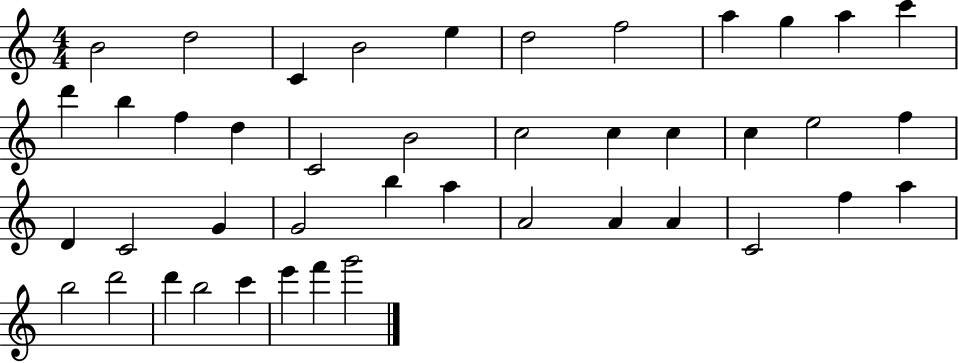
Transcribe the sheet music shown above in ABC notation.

X:1
T:
M:4/4
L:1/8
K:C
B4 d4 | C2 B4 e2 | d4 f4 | a2 g2 a2 c'2 |
d'2 b2 f2 d2 | C4 B4 | c4 c2 c2 | c2 e4 f2 |
D2 C4 G2 | G4 b2 a2 | A4 A2 A2 | C4 f2 a2 |
b4 d'4 | d'2 b4 c'2 | e'2 f'2 g'4 |]